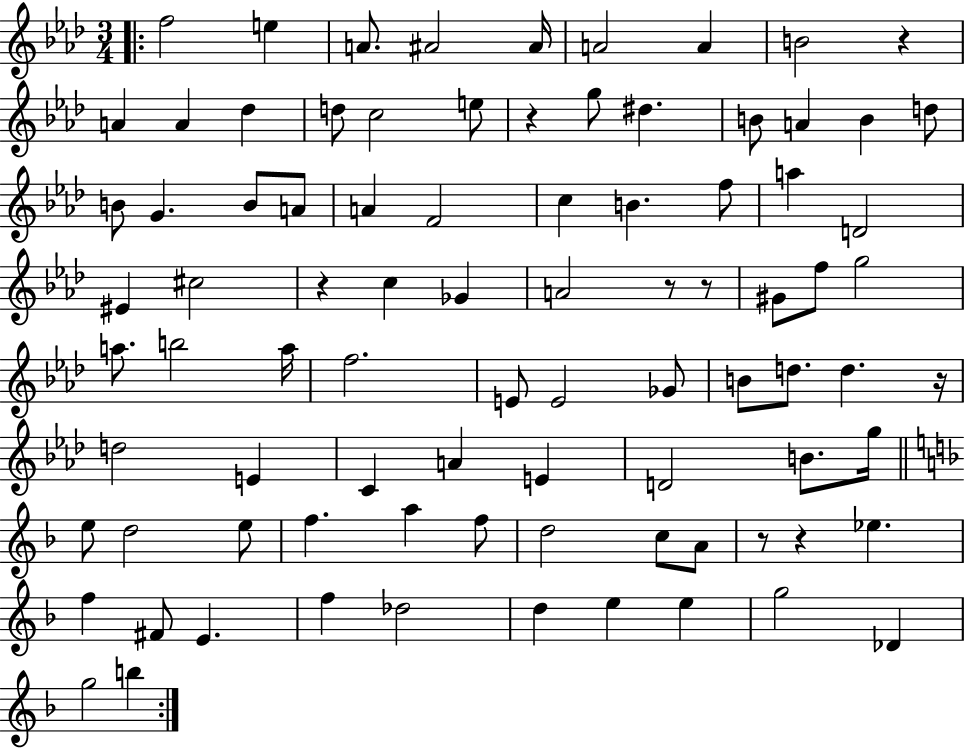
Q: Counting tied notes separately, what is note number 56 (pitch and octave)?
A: B4